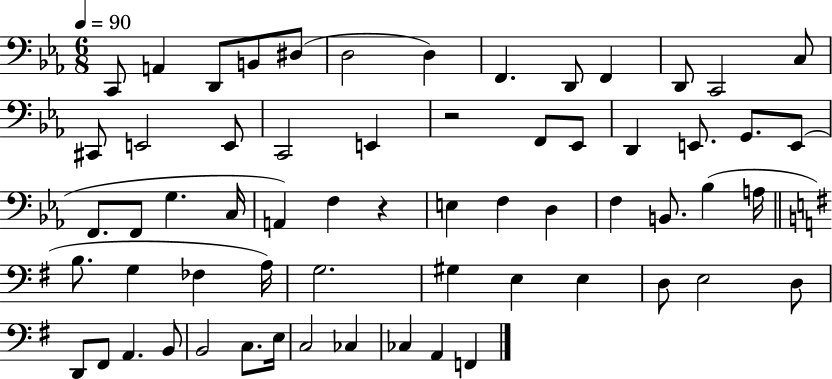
X:1
T:
M:6/8
L:1/8
Q:1/4=90
K:Eb clef=bass
C,, =A,,2 D,, =B,, (^D, | D,4 D,2) | F,,3 D,, F,,2 | D,, C,,4 C, |
^C,, =E,,4 =E,, | C,,4 =E,,2 | z4 F,, E,, | D,,2 =E,,3/2 G,,3/2 (=E,, |
F,,3/2 F,, G,3 C,/2 | =A,,2) F,2 z2 | =E,2 F,2 D,2 | F,2 =B,,3/2 (_B,2 =A,/2 ||
K:G clef=bass
B,3/2 G,2 _F,2 A,/2) | G,6 | ^G,2 E,2 E,2 | D, E,4 D, |
D,, F,, A,,3 B,, | B,,4 C,3/2 E,/2 | C,4 _C,2 | _C,2 A,,2 =F,,2 |]